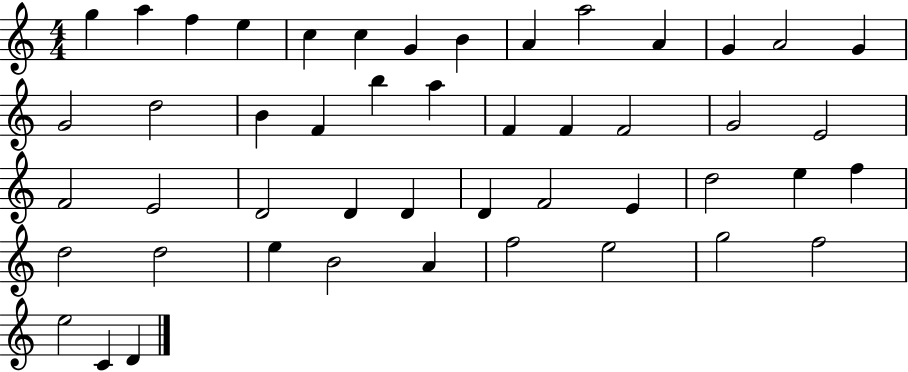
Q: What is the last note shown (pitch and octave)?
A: D4